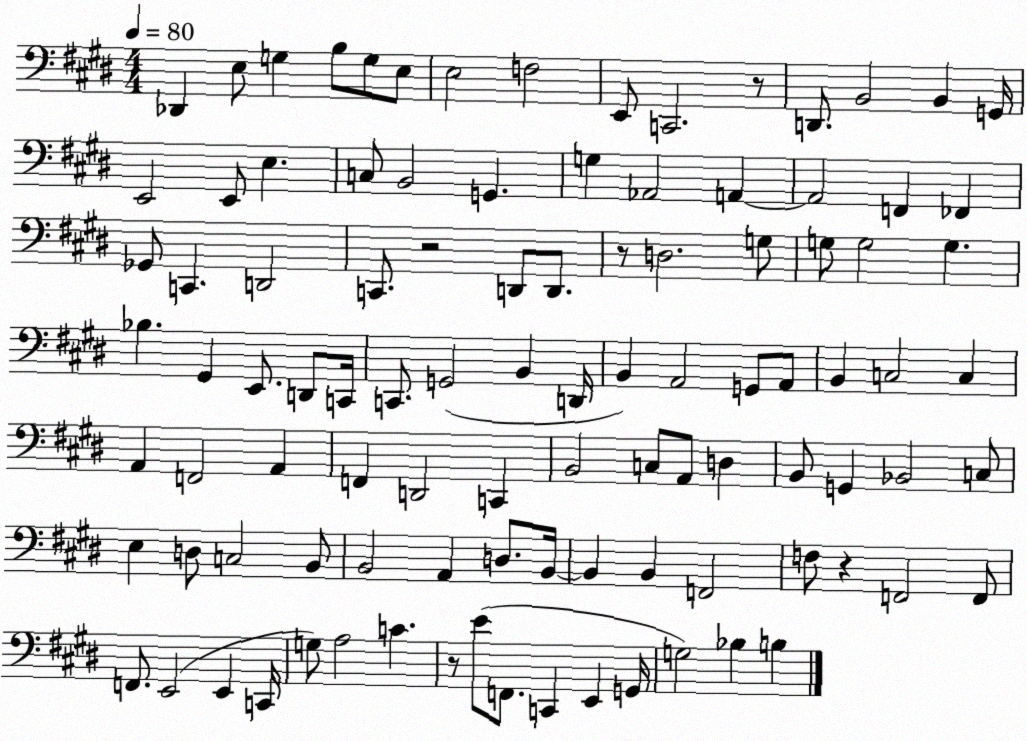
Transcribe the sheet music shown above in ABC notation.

X:1
T:
M:4/4
L:1/8
Q:1/4=80
K:E clef=bass
_D,,2 E, =G,2 B, =G, E, | E,4 =F,4 | E,, =C,,6 z | =D,,3/2 B,,4 B,,2 =G,,/2 |
E,,4 E,, E,3 | =C, B,,4 =G,,3 | =G,2 _A,,4 =A,,2- | A,,4 =F,,2 _F,,2 |
_G,, =C,,3 =D,,4 | =C,,3/2 z4 =D,, =D,,3/2 | z =D,6 =G, | =G, =G,4 =G,3 |
_B,3 G,,2 E,,3/2 =D,, =C,,/2 | =C,,3/2 (=G,,4 B,,2 =D,,/2 | B,,2) A,,4 =G,, A,, | B,,2 =C,4 =C,2 |
A,,2 =F,,4 A,,2 | =F,,2 =D,,4 =C,,2 | B,,4 =C, A,, =D,2 | B,, =G,,2 _B,,4 =C, |
E,2 =D, =C,4 B,, | B,,4 A,,2 =D,3/2 B,,/2- | B,,2 B,,2 =F,,4 | =F, z2 =F,,4 =F,, |
=F,,3/2 (E,,4 E,,2 =C,,/2 | =G,) A,4 =C3 | z (E =F,,3/2 =C,,2 E,,2 =G,,/2 | =G,4) _B,2 =B,2 |]